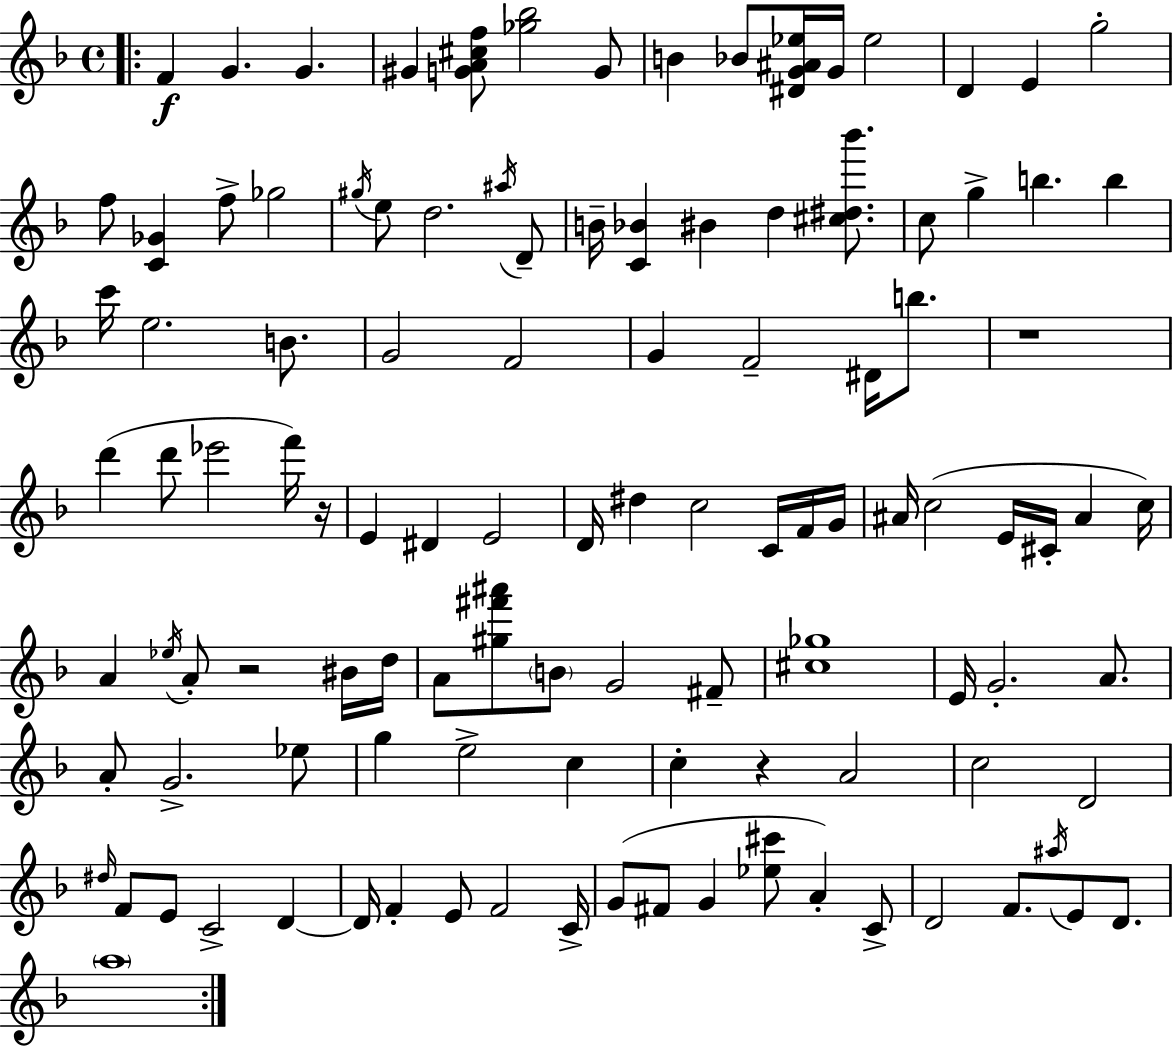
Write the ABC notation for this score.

X:1
T:
M:C
L:1/8
K:F
|: !f!F2 G3 G3 | ^G2 [=GA^cf] [_gb]4 =G | =B2 _B [^DG^A_e]/2 G/2 _e4 | D2 E2 .g4 |
f [C_G]2 !accent!f _g4 | {/^g/2} e d6 {/^a/2} !tenuto!D | !tenuto!=B/2 [C_B]2 ^B2 d2 [^c^d_b']3/2 | c !accent!g2 =b3 =b2 |
c'/2 e6 =B3/2 | G4 F4 | G2 !tenuto!F4 ^D/2 =b3/2 | z8 |
(d'2 d' _e'4 f'/2) z/2 | E2 ^D2 E4 | D/2 ^d2 c4 C/2 F/2 G/2 | ^A/2 (c4 E/2 .^C/2 ^A2 =c/2) |
A2 {/_e/2} .A z4 ^B/2 d/2 | A [^g^f'^a'] =B =G4 !tenuto!^F | [^c_g]8 | E/2 .G6 A3/2 |
.A !accent!G6 _e | g2 !accent!e4 c2 | .c2 z2 A4 | c4 D4 |
{^d/2} F E !accent!C4 =D2- | D/2 .F2 E F4 !accent!C/2 | (G ^F G2 [_e^c'] .A2) !accent!=C | D4 F3/2 {/^a/2} E D3/2 |
a8 :|